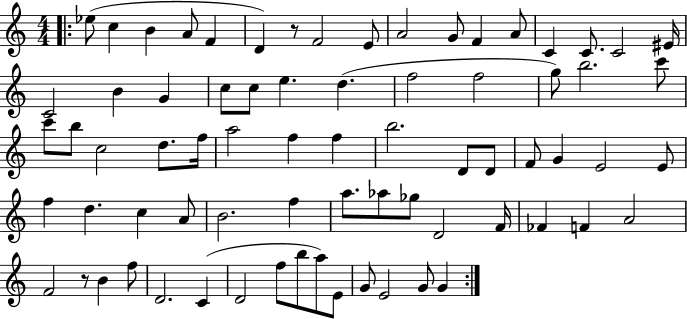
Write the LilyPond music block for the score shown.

{
  \clef treble
  \numericTimeSignature
  \time 4/4
  \key c \major
  \repeat volta 2 { \bar ".|:" ees''8( c''4 b'4 a'8 f'4 | d'4) r8 f'2 e'8 | a'2 g'8 f'4 a'8 | c'4 c'8. c'2 eis'16 | \break c'2 b'4 g'4 | c''8 c''8 e''4. d''4.( | f''2 f''2 | g''8) b''2. c'''8 | \break c'''8 b''8 c''2 d''8. f''16 | a''2 f''4 f''4 | b''2. d'8 d'8 | f'8 g'4 e'2 e'8 | \break f''4 d''4. c''4 a'8 | b'2. f''4 | a''8. aes''8 ges''8 d'2 f'16 | fes'4 f'4 a'2 | \break f'2 r8 b'4 f''8 | d'2. c'4( | d'2 f''8 b''8 a''8) e'8 | g'8 e'2 g'8 g'4 | \break }
}